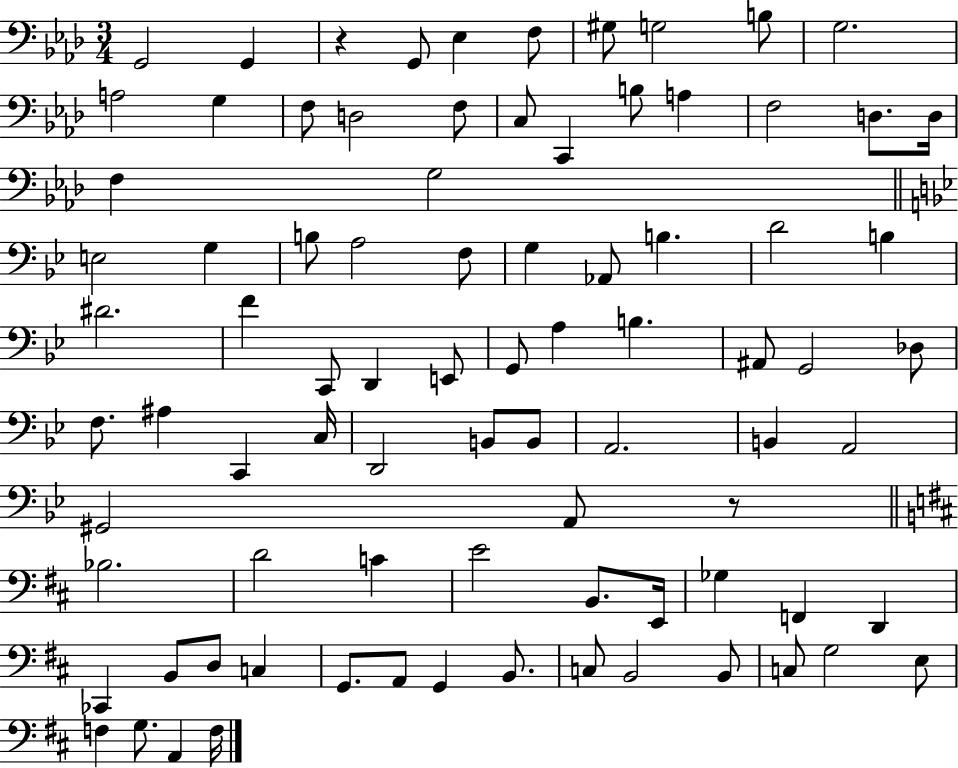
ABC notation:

X:1
T:
M:3/4
L:1/8
K:Ab clef=bass
G,,4 G,,2 | z2 G,, E,2 F, | ^G, =G,4 =B, | G,6 |
=A,4 G,2 | F, =D,4 F, | C, C,,2 =B, =A,2 | F,4 =D,3/2 =D,/2 |
F,2 G,4 ||
K:Bb clef=bass
=E,4 G,2 | =B, A,4 F, | G,2 _A,, =B,3 | D4 =B,2 |
^D6 | F2 C,, D,,2 =E,, | G,, A,2 =B,3 | ^A,, G,,4 _D, |
F,3/2 ^A,2 C,,2 C,/2 | D,,4 =B,, =B,, | A,,6 | =B,,2 A,,4 |
^G,,4 A,, z ||
K:D clef=bass
_B,6 | D4 =C2 | E4 B,,3/2 E,,/2 | _G,2 =F,,2 D,,2 |
_C,,2 B,, D, =C,2 | G,,3/2 A,, G,,2 B,,3/2 | =C, B,,4 B,, | =C, G,4 E, |
=F,2 G,3/2 A,,2 =F,/2 |]